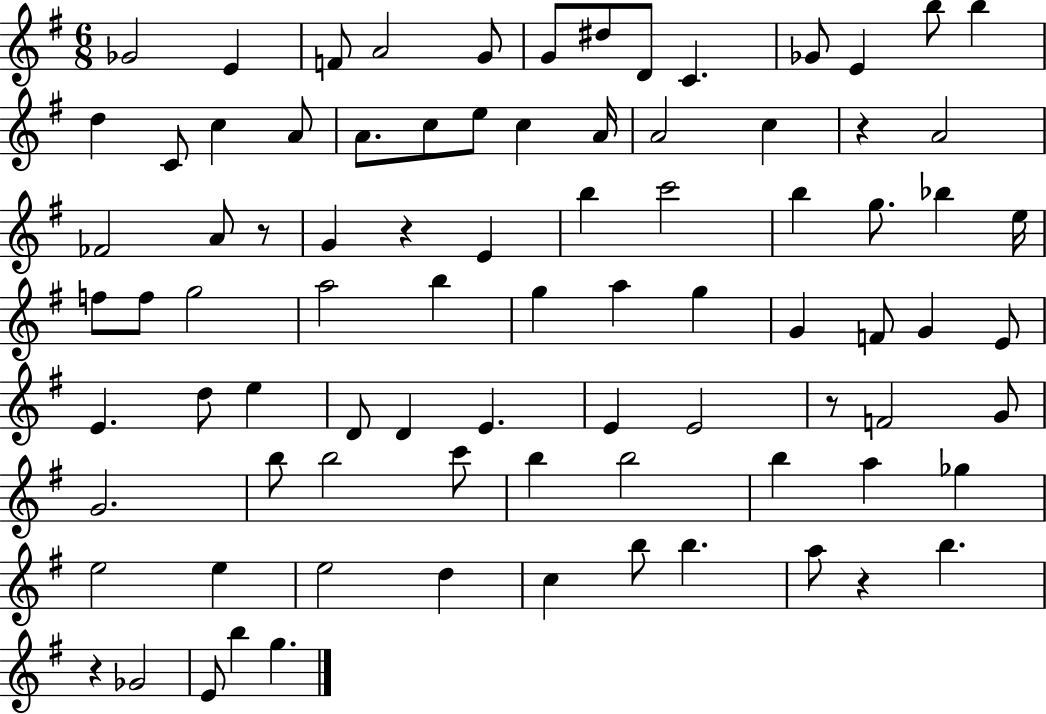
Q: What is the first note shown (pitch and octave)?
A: Gb4